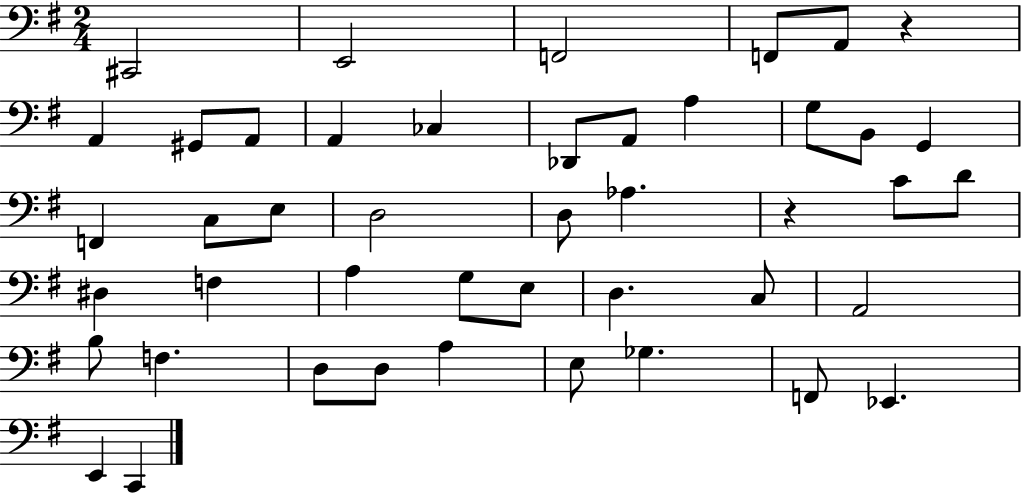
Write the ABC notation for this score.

X:1
T:
M:2/4
L:1/8
K:G clef=bass
^C,,4 | E,,4 | =F,,4 | =F,, A,, z2 |
A,,2 ^G,, A,, | A,,2 _C,2 | _D,, A,, A,2 | G, B,, G,,2 |
=F,,2 C, E, | D,4 | D, _A,3 | z2 C D |
^D,2 =F,2 | A,2 G, E, | D,3 C, | A,,4 |
B, =F,3 | D, D, A,2 | E, _G,3 | =F,, _E,,3 |
E,,2 C,,2 |]